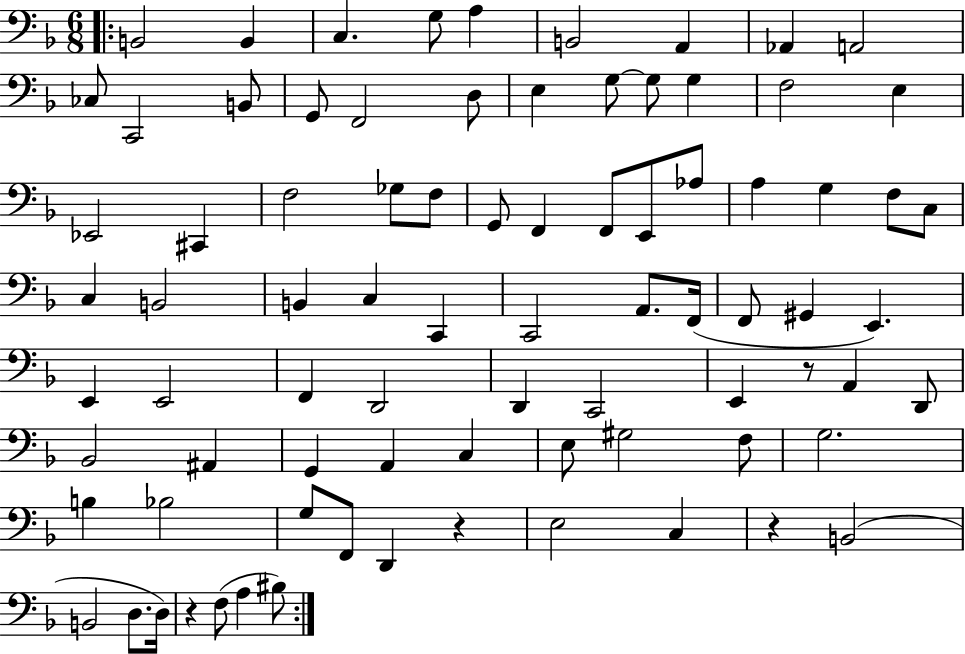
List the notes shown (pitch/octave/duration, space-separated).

B2/h B2/q C3/q. G3/e A3/q B2/h A2/q Ab2/q A2/h Cb3/e C2/h B2/e G2/e F2/h D3/e E3/q G3/e G3/e G3/q F3/h E3/q Eb2/h C#2/q F3/h Gb3/e F3/e G2/e F2/q F2/e E2/e Ab3/e A3/q G3/q F3/e C3/e C3/q B2/h B2/q C3/q C2/q C2/h A2/e. F2/s F2/e G#2/q E2/q. E2/q E2/h F2/q D2/h D2/q C2/h E2/q R/e A2/q D2/e Bb2/h A#2/q G2/q A2/q C3/q E3/e G#3/h F3/e G3/h. B3/q Bb3/h G3/e F2/e D2/q R/q E3/h C3/q R/q B2/h B2/h D3/e. D3/s R/q F3/e A3/q B#3/e